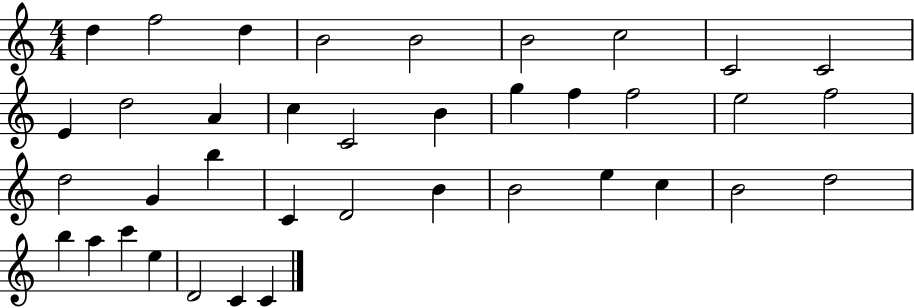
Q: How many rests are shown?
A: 0